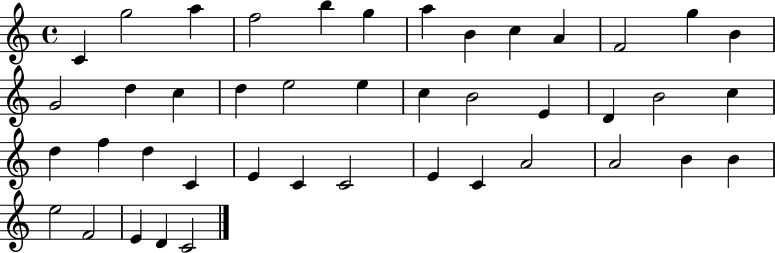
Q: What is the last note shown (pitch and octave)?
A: C4